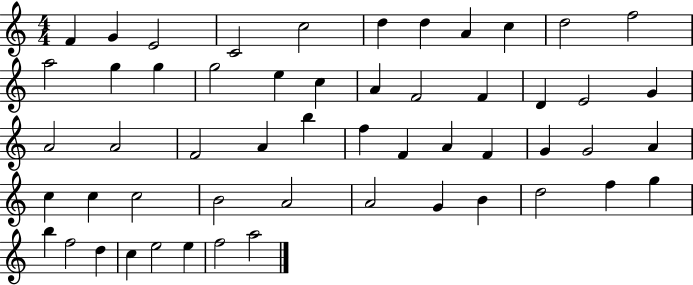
X:1
T:
M:4/4
L:1/8
K:C
F2 G2 E4 | C4 c4 | d2 d2 A2 c2 | d4 f4 |
a4 g2 g2 | g4 e2 c2 | A2 F4 F2 | D2 E4 G2 |
A4 A4 | F4 A2 b2 | f2 F2 A2 F2 | G2 G4 A2 |
c2 c2 c4 | B4 A4 | A4 G2 B2 | d4 f2 g2 |
b2 f4 d2 | c2 e4 e2 | f4 a4 |]